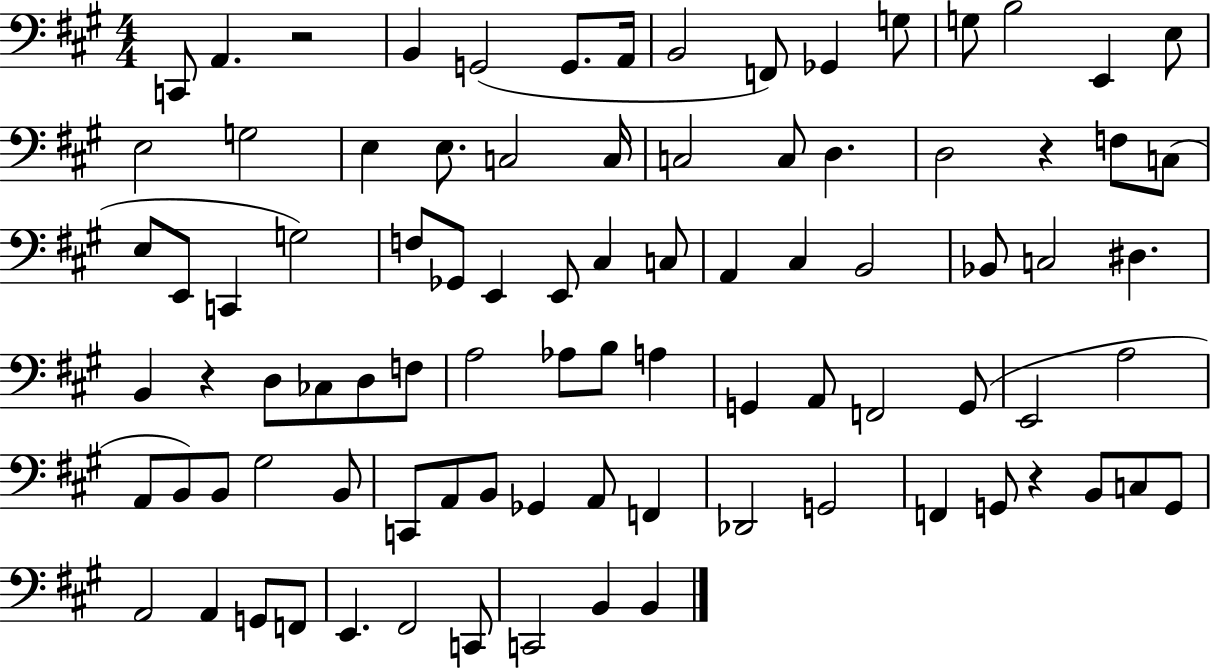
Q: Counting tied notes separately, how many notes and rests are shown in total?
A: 89